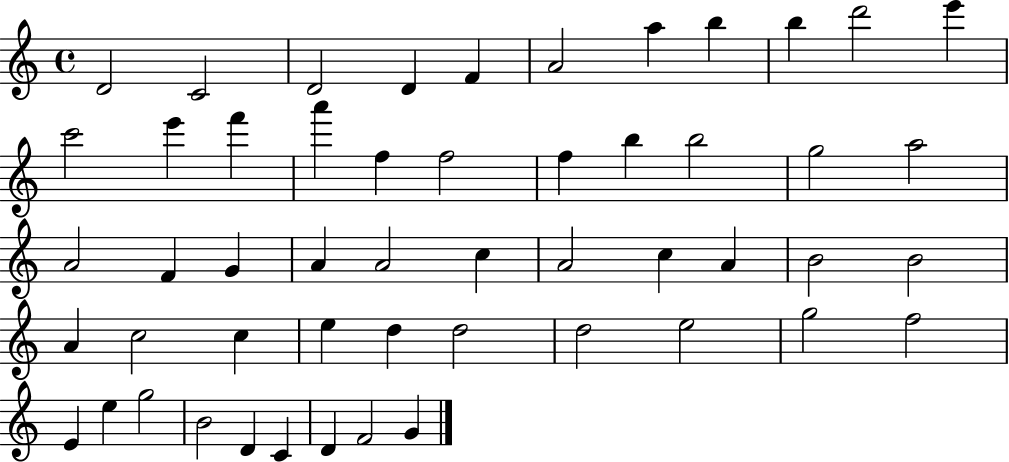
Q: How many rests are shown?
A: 0